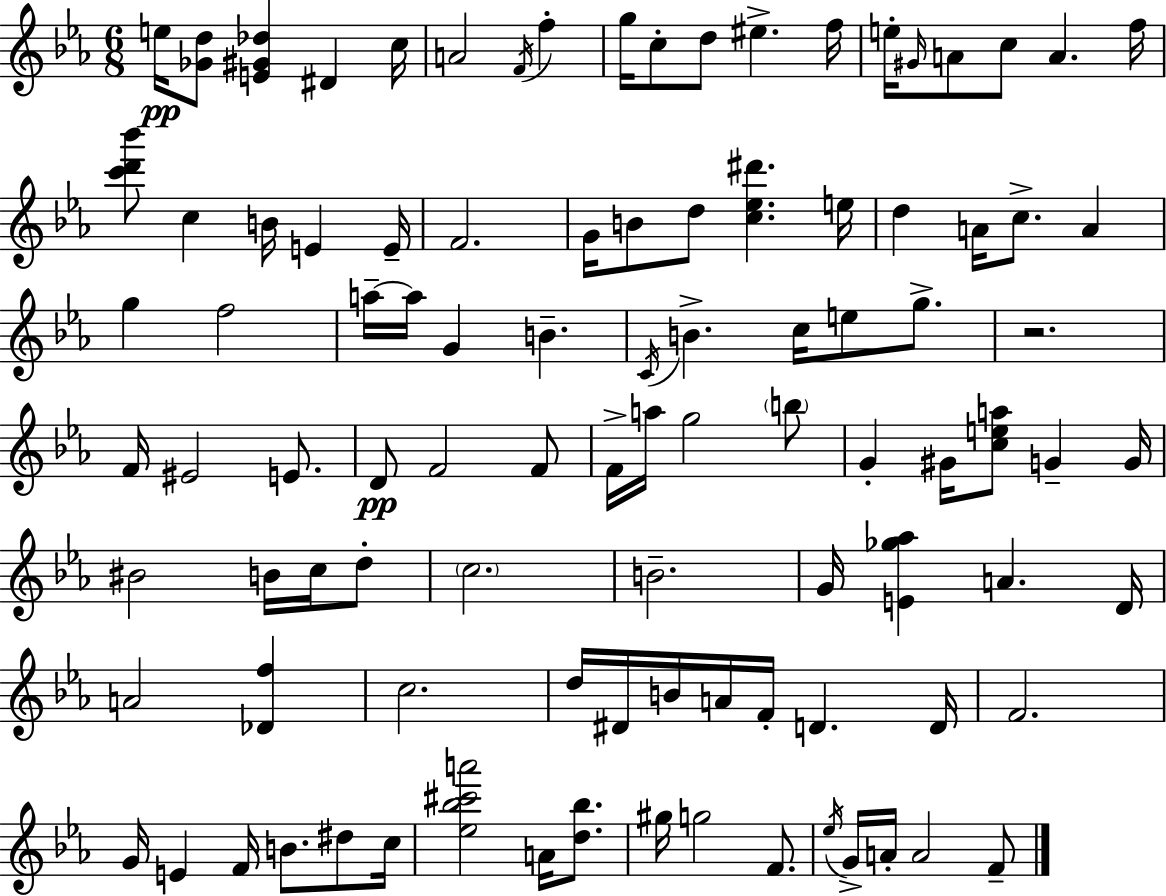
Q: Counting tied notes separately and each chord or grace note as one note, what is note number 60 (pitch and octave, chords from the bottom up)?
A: G4